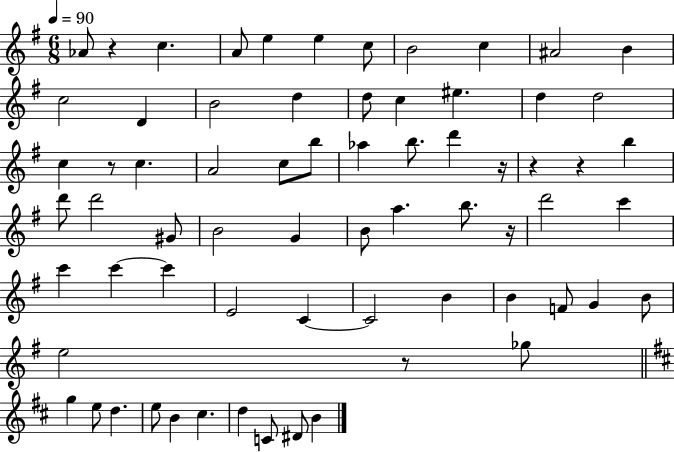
{
  \clef treble
  \numericTimeSignature
  \time 6/8
  \key g \major
  \tempo 4 = 90
  aes'8 r4 c''4. | a'8 e''4 e''4 c''8 | b'2 c''4 | ais'2 b'4 | \break c''2 d'4 | b'2 d''4 | d''8 c''4 eis''4. | d''4 d''2 | \break c''4 r8 c''4. | a'2 c''8 b''8 | aes''4 b''8. d'''4 r16 | r4 r4 b''4 | \break d'''8 d'''2 gis'8 | b'2 g'4 | b'8 a''4. b''8. r16 | d'''2 c'''4 | \break c'''4 c'''4~ c'''4 | e'2 c'4~ | c'2 b'4 | b'4 f'8 g'4 b'8 | \break e''2 r8 ges''8 | \bar "||" \break \key b \minor g''4 e''8 d''4. | e''8 b'4 cis''4. | d''4 c'8 dis'8 b'4 | \bar "|."
}